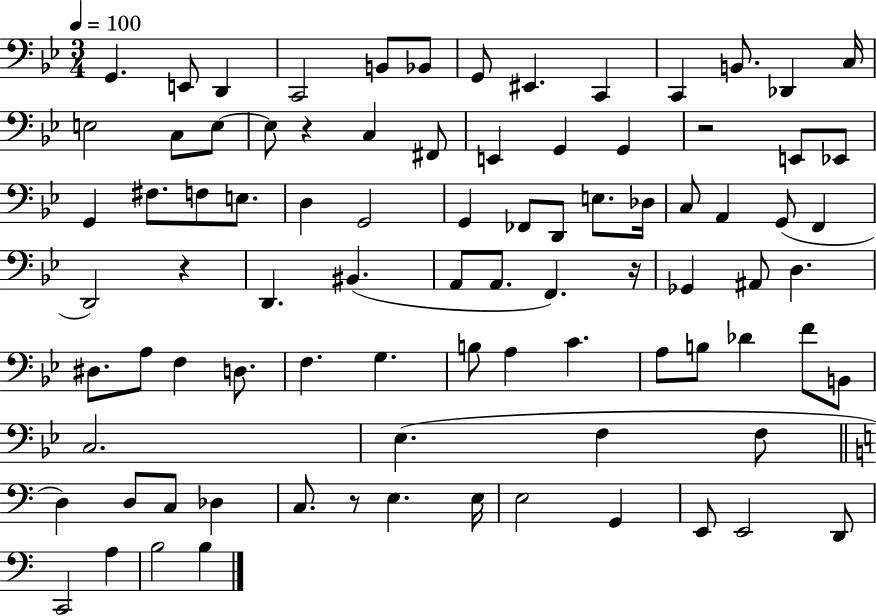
{
  \clef bass
  \numericTimeSignature
  \time 3/4
  \key bes \major
  \tempo 4 = 100
  g,4. e,8 d,4 | c,2 b,8 bes,8 | g,8 eis,4. c,4 | c,4 b,8. des,4 c16 | \break e2 c8 e8~ | e8 r4 c4 fis,8 | e,4 g,4 g,4 | r2 e,8 ees,8 | \break g,4 fis8. f8 e8. | d4 g,2 | g,4 fes,8 d,8 e8. des16 | c8 a,4 g,8( f,4 | \break d,2) r4 | d,4. bis,4.( | a,8 a,8. f,4.) r16 | ges,4 ais,8 d4. | \break dis8. a8 f4 d8. | f4. g4. | b8 a4 c'4. | a8 b8 des'4 f'8 b,8 | \break c2. | ees4.( f4 f8 | \bar "||" \break \key c \major d4) d8 c8 des4 | c8. r8 e4. e16 | e2 g,4 | e,8 e,2 d,8 | \break c,2 a4 | b2 b4 | \bar "|."
}